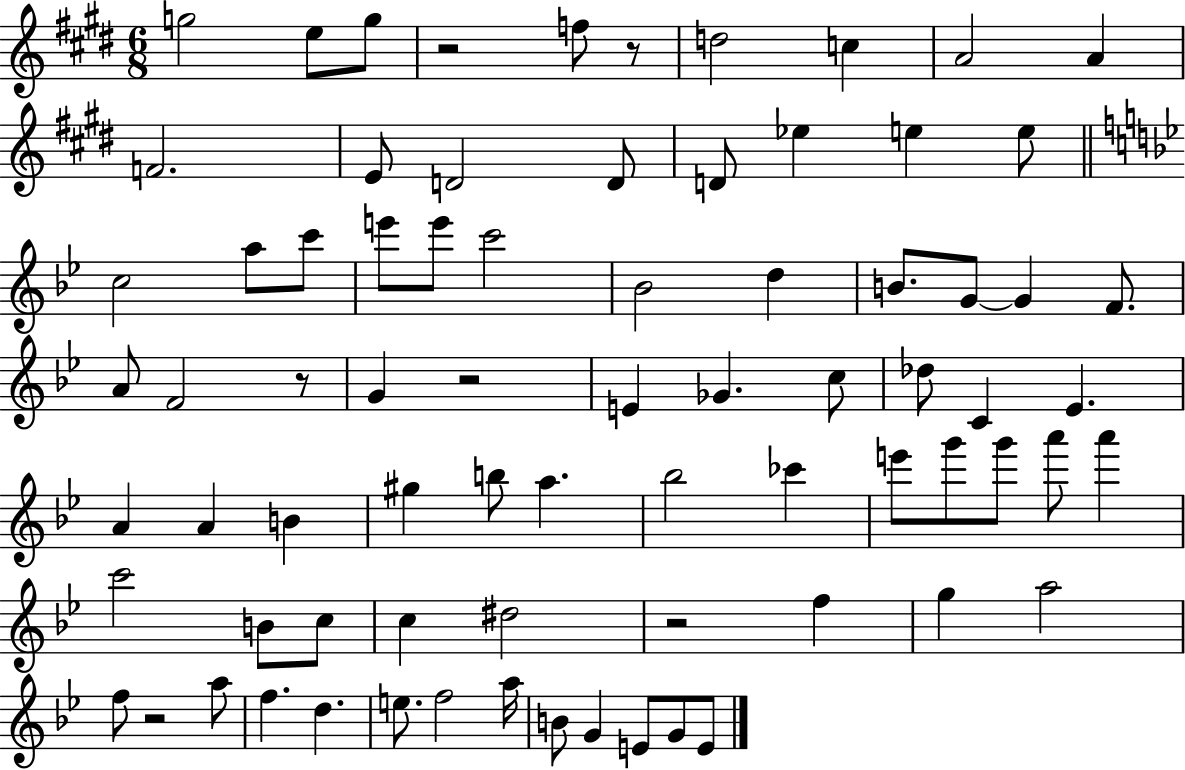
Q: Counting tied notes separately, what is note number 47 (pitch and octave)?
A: G6